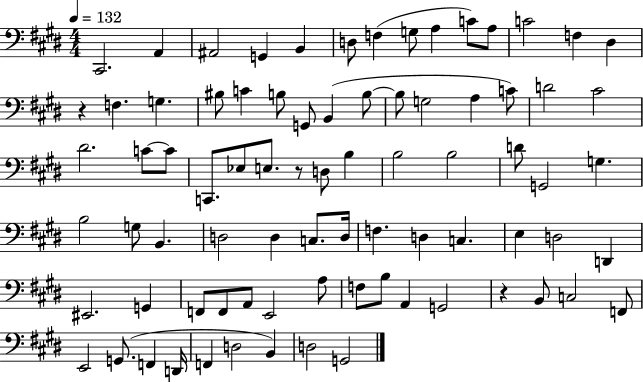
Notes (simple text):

C#2/h. A2/q A#2/h G2/q B2/q D3/e F3/q G3/e A3/q C4/e A3/e C4/h F3/q D#3/q R/q F3/q. G3/q. B#3/e C4/q B3/e G2/e B2/q B3/e B3/e G3/h A3/q C4/e D4/h C#4/h D#4/h. C4/e C4/e C2/e. Eb3/e E3/e. R/e D3/e B3/q B3/h B3/h D4/e G2/h G3/q. B3/h G3/e B2/q. D3/h D3/q C3/e. D3/s F3/q. D3/q C3/q. E3/q D3/h D2/q E#2/h. G2/q F2/e F2/e A2/e E2/h A3/e F3/e B3/e A2/q G2/h R/q B2/e C3/h F2/e E2/h G2/e. F2/q D2/s F2/q D3/h B2/q D3/h G2/h